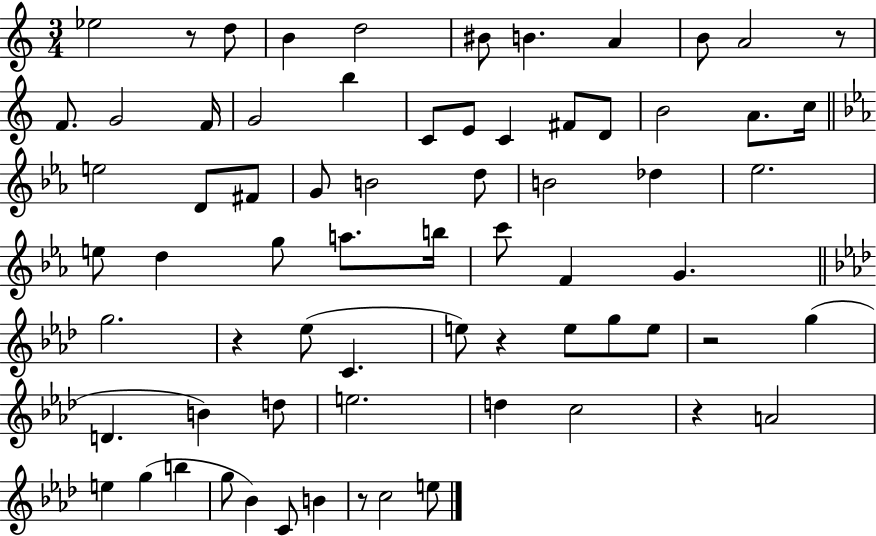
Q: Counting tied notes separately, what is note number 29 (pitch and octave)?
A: B4